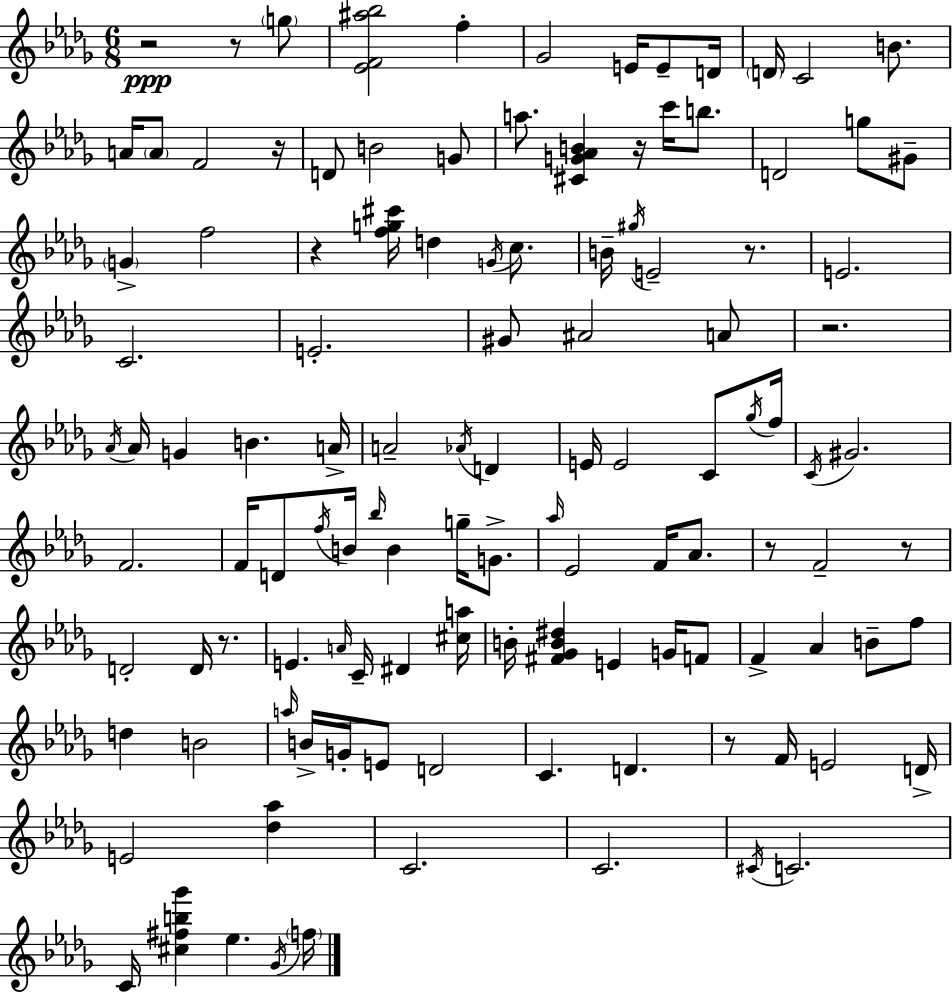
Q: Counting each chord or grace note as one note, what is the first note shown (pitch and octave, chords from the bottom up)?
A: G5